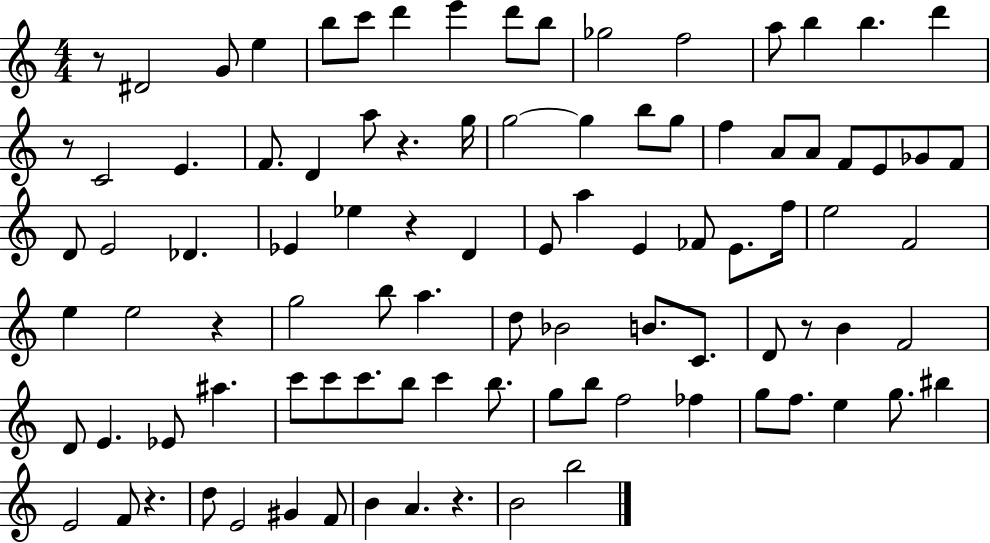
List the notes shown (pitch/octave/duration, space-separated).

R/e D#4/h G4/e E5/q B5/e C6/e D6/q E6/q D6/e B5/e Gb5/h F5/h A5/e B5/q B5/q. D6/q R/e C4/h E4/q. F4/e. D4/q A5/e R/q. G5/s G5/h G5/q B5/e G5/e F5/q A4/e A4/e F4/e E4/e Gb4/e F4/e D4/e E4/h Db4/q. Eb4/q Eb5/q R/q D4/q E4/e A5/q E4/q Fb4/e E4/e. F5/s E5/h F4/h E5/q E5/h R/q G5/h B5/e A5/q. D5/e Bb4/h B4/e. C4/e. D4/e R/e B4/q F4/h D4/e E4/q. Eb4/e A#5/q. C6/e C6/e C6/e. B5/e C6/q B5/e. G5/e B5/e F5/h Fb5/q G5/e F5/e. E5/q G5/e. B#5/q E4/h F4/e R/q. D5/e E4/h G#4/q F4/e B4/q A4/q. R/q. B4/h B5/h